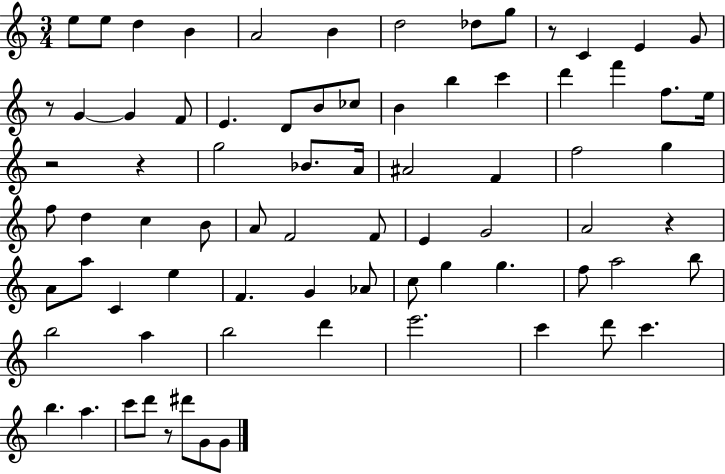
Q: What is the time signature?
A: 3/4